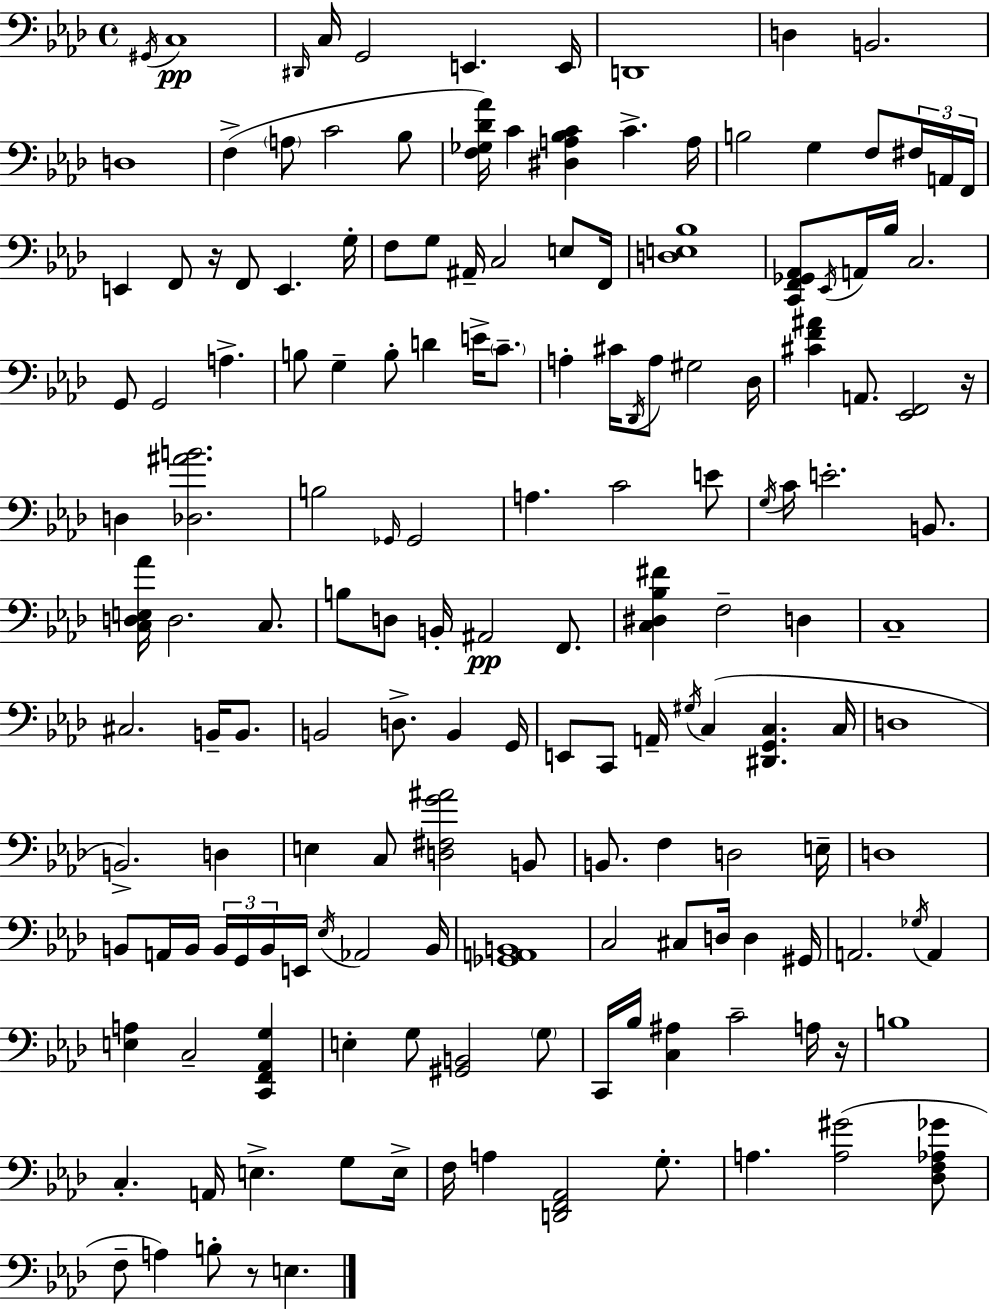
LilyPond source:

{
  \clef bass
  \time 4/4
  \defaultTimeSignature
  \key f \minor
  \acciaccatura { gis,16 }\pp c1 | \grace { dis,16 } c16 g,2 e,4. e,16 | d,1 | d4 b,2. | \break d1 | f4->( \parenthesize a8 c'2 bes8 | <f ges des' aes'>16) c'4 <dis a bes c'>4 c'4.-> a16 | b2 g4 f8 \tuplet 3/2 { fis16 a,16 f,16 } | \break e,4 f,8 r16 f,8 e,4. g16-. | f8 g8 ais,16-- c2 e8 f,16 | <d e bes>1 | <c, f, ges, aes,>8 \acciaccatura { ees,16 } a,16 bes16 c2. | \break g,8 g,2 a4.-> | b8 g4-- b8-. d'4 e'16-> \parenthesize c'8.-- | a4-. cis'16 \acciaccatura { des,16 } a8 gis2 des16 | <cis' f' ais'>4 a,8. <ees, f,>2 r16 | \break d4 <des ais' b'>2. | b2 \grace { ges,16 } ges,2 | a4. c'2 e'8 | \acciaccatura { g16 } c'16 e'2.-. b,8. | \break <c d e aes'>16 d2. c8. | b8 d8 b,16-. ais,2\pp f,8. | <c dis bes fis'>4 f2-- d4 | c1-- | \break cis2. b,16-- b,8. | b,2 d8.-> b,4 g,16 | e,8 c,8 a,16-- \acciaccatura { gis16 }( c4 <dis, g, c>4. c16 | d1 | \break b,2.->) d4 | e4 c8 <d fis g' ais'>2 b,8 | b,8. f4 d2 e16-- | d1 | \break b,8 a,16 b,16 \tuplet 3/2 { b,16 g,16 b,16 } e,16 \acciaccatura { ees16 } aes,2 b,16 | <ges, a, b,>1 | c2 cis8 d16 d4 gis,16 | a,2. \acciaccatura { ges16 } a,4 | \break <e a>4 c2-- <c, f, aes, g>4 | e4-. g8 <gis, b,>2 \parenthesize g8 | c,16 bes16 <c ais>4 c'2-- a16 r16 | b1 | \break c4.-. a,16 e4.-> g8 e16-> | f16 a4 <d, f, aes,>2 g8.-. | a4. <a gis'>2( <des f aes ges'>8 | f8-- a4) b8-. r8 e4. | \break \bar "|."
}